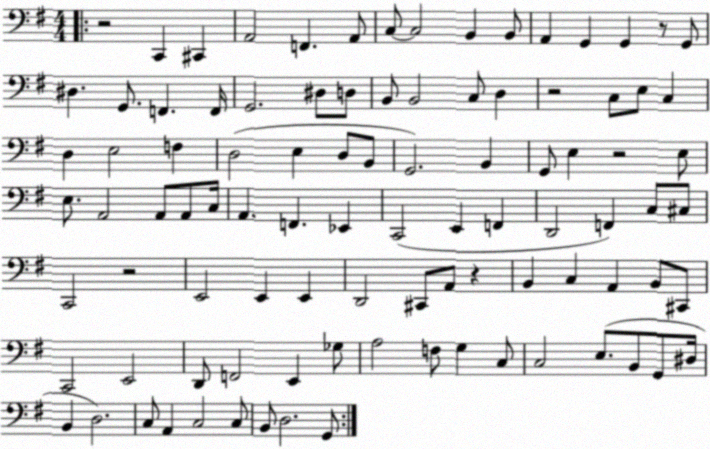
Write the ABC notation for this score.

X:1
T:
M:4/4
L:1/8
K:G clef=bass
|: z4 C,,2 ^C,,2 | A,,4 =F,,3 A,, | C,- C,4 B,,2 B,, | A,,2 G,,2 G,,2 z G,, |
^D,3 G,,3/2 =F,,3 =F,,/2 | G,,6 ^D, =D, | B,, B,,4 C, D,2 | z4 C, E, C,2 |
D,2 E,4 =F,2 | (D,4 E,2 D, B,, | G,,6) B,,2 | G,, E,2 z4 E, |
E,3/2 A,,4 A,, A,, C,/2 | A,,3 =F,,3 _E,,2 | (C,,4 E,,2 =F,,2 | D,,4 =F,,2) C, ^C, |
C,,4 z4 | E,,4 E,,2 E,,2 | D,,4 ^C,, A,, z2 | B,,2 C,2 A,,2 B,, ^C,, |
C,,4 E,,4 | D,, =F,,4 E,,2 _G, | A,4 =F, G,2 C, | C,4 (E,3/2 B,, G,, ^D,/2 |
B,,2 D,6) | C, A,,2 C,4 C, | B,, D,6 G,, :|